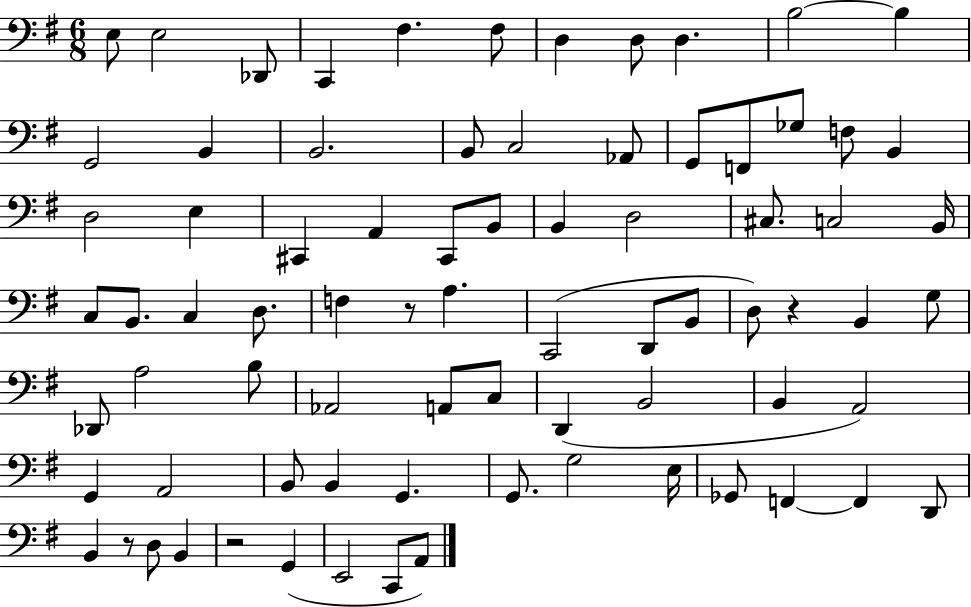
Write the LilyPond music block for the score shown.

{
  \clef bass
  \numericTimeSignature
  \time 6/8
  \key g \major
  e8 e2 des,8 | c,4 fis4. fis8 | d4 d8 d4. | b2~ b4 | \break g,2 b,4 | b,2. | b,8 c2 aes,8 | g,8 f,8 ges8 f8 b,4 | \break d2 e4 | cis,4 a,4 cis,8 b,8 | b,4 d2 | cis8. c2 b,16 | \break c8 b,8. c4 d8. | f4 r8 a4. | c,2( d,8 b,8 | d8) r4 b,4 g8 | \break des,8 a2 b8 | aes,2 a,8 c8 | d,4( b,2 | b,4 a,2) | \break g,4 a,2 | b,8 b,4 g,4. | g,8. g2 e16 | ges,8 f,4~ f,4 d,8 | \break b,4 r8 d8 b,4 | r2 g,4( | e,2 c,8 a,8) | \bar "|."
}